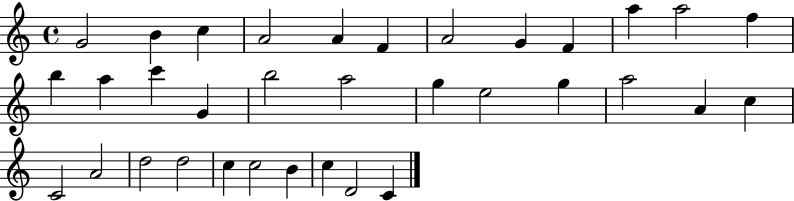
X:1
T:
M:C
L:1/8
K:C
G4 B2 c2 | A4 A2 F2 | A4 G2 F2 | a2 a4 f2 |
b2 a2 c'2 G2 | b4 a4 | g2 e4 g2 | a4 A2 c2 |
C4 A4 | d4 d4 | c2 c4 B2 | c2 D4 C2 |]